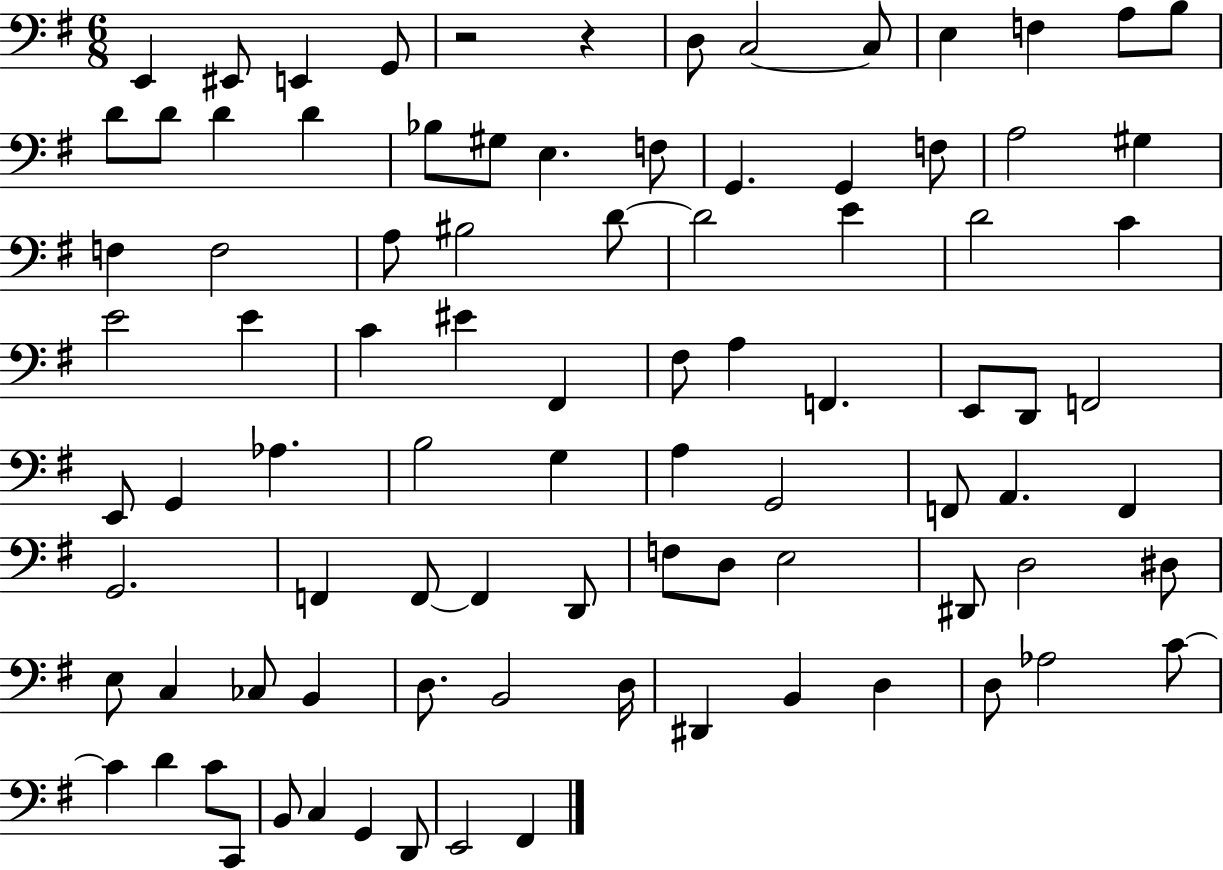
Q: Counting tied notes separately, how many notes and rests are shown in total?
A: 90